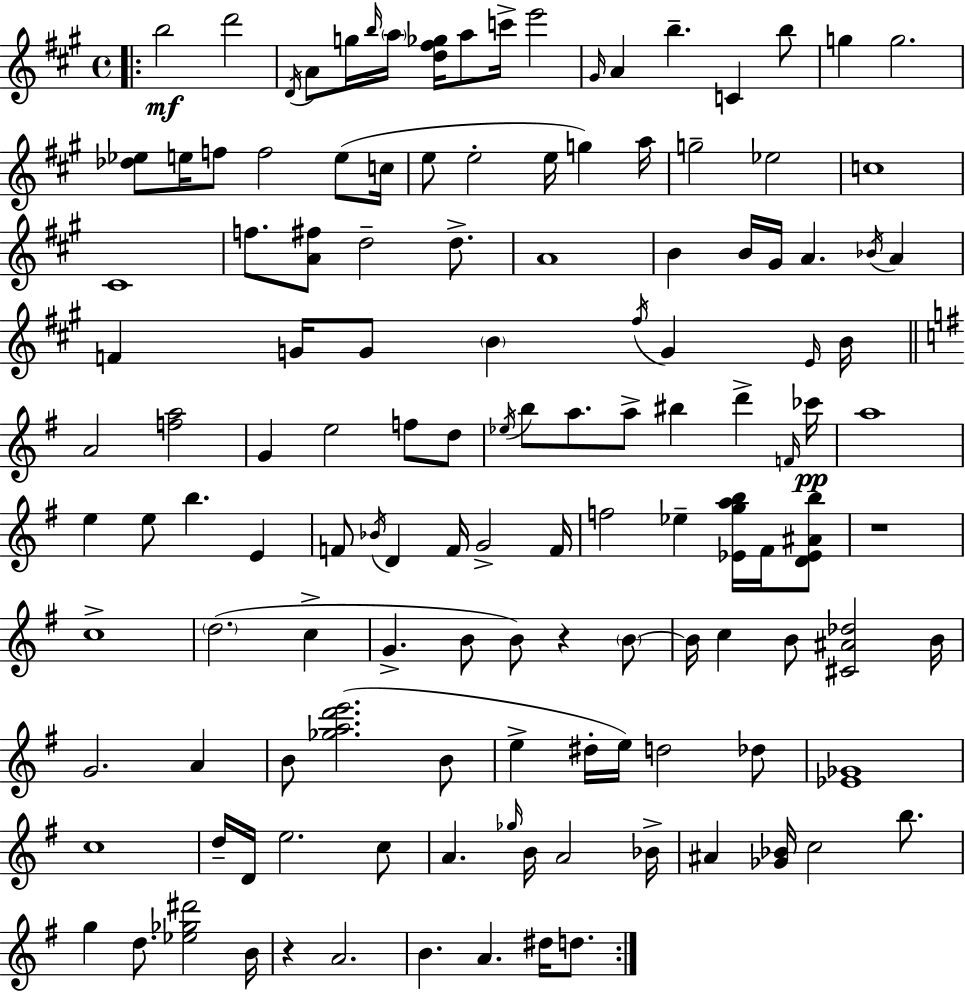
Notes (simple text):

B5/h D6/h {D4/s} A4/e G5/s {B5/s} A5/s [D5,F#5,Gb5]/s A5/e C6/s E6/h {G#4/s} A4/q B5/q. C4/q B5/e G5/q G5/h. [Db5,Eb5]/e E5/s F5/e F5/h E5/e C5/s E5/e E5/h E5/s G5/q A5/s G5/h Eb5/h C5/w C#4/w F5/e. [A4,F#5]/e D5/h D5/e. A4/w B4/q B4/s G#4/s A4/q. {Bb4/s} A4/q F4/q G4/s G4/e B4/q {F#5/s} G4/q {E4/s} B4/s A4/h [F5,A5]/h G4/q E5/h F5/e D5/e {Eb5/s} B5/e A5/e. A5/e B#5/q D6/q {F4/s} Cb6/s A5/w E5/q E5/e B5/q. E4/q F4/e {Bb4/s} D4/q F4/s G4/h F4/s F5/h Eb5/q [Eb4,G5,A5,B5]/s F#4/s [D4,Eb4,A#4,B5]/e R/w C5/w D5/h. C5/q G4/q. B4/e B4/e R/q B4/e B4/s C5/q B4/e [C#4,A#4,Db5]/h B4/s G4/h. A4/q B4/e [Gb5,A5,D6,E6]/h. B4/e E5/q D#5/s E5/s D5/h Db5/e [Eb4,Gb4]/w C5/w D5/s D4/s E5/h. C5/e A4/q. {Gb5/s} B4/s A4/h Bb4/s A#4/q [Gb4,Bb4]/s C5/h B5/e. G5/q D5/e. [Eb5,Gb5,D#6]/h B4/s R/q A4/h. B4/q. A4/q. D#5/s D5/e.